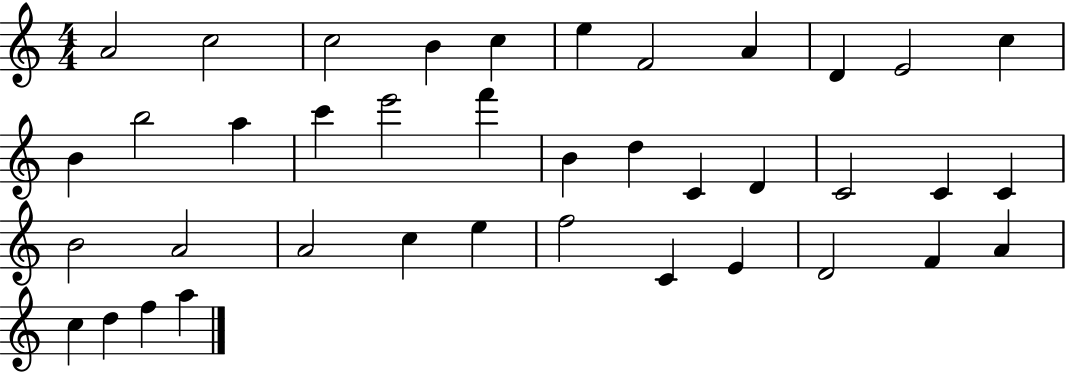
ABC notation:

X:1
T:
M:4/4
L:1/8
K:C
A4 c4 | c4 B2 c2 | e2 F4 A2 | D2 E4 c2 |
B2 b4 a2 | c'2 e'4 f'2 | B2 d2 C2 D2 | C4 C2 C2 |
B4 A4 | A4 c2 e2 | f4 C2 E2 | D4 F2 A2 |
c2 d2 f2 a2 |]